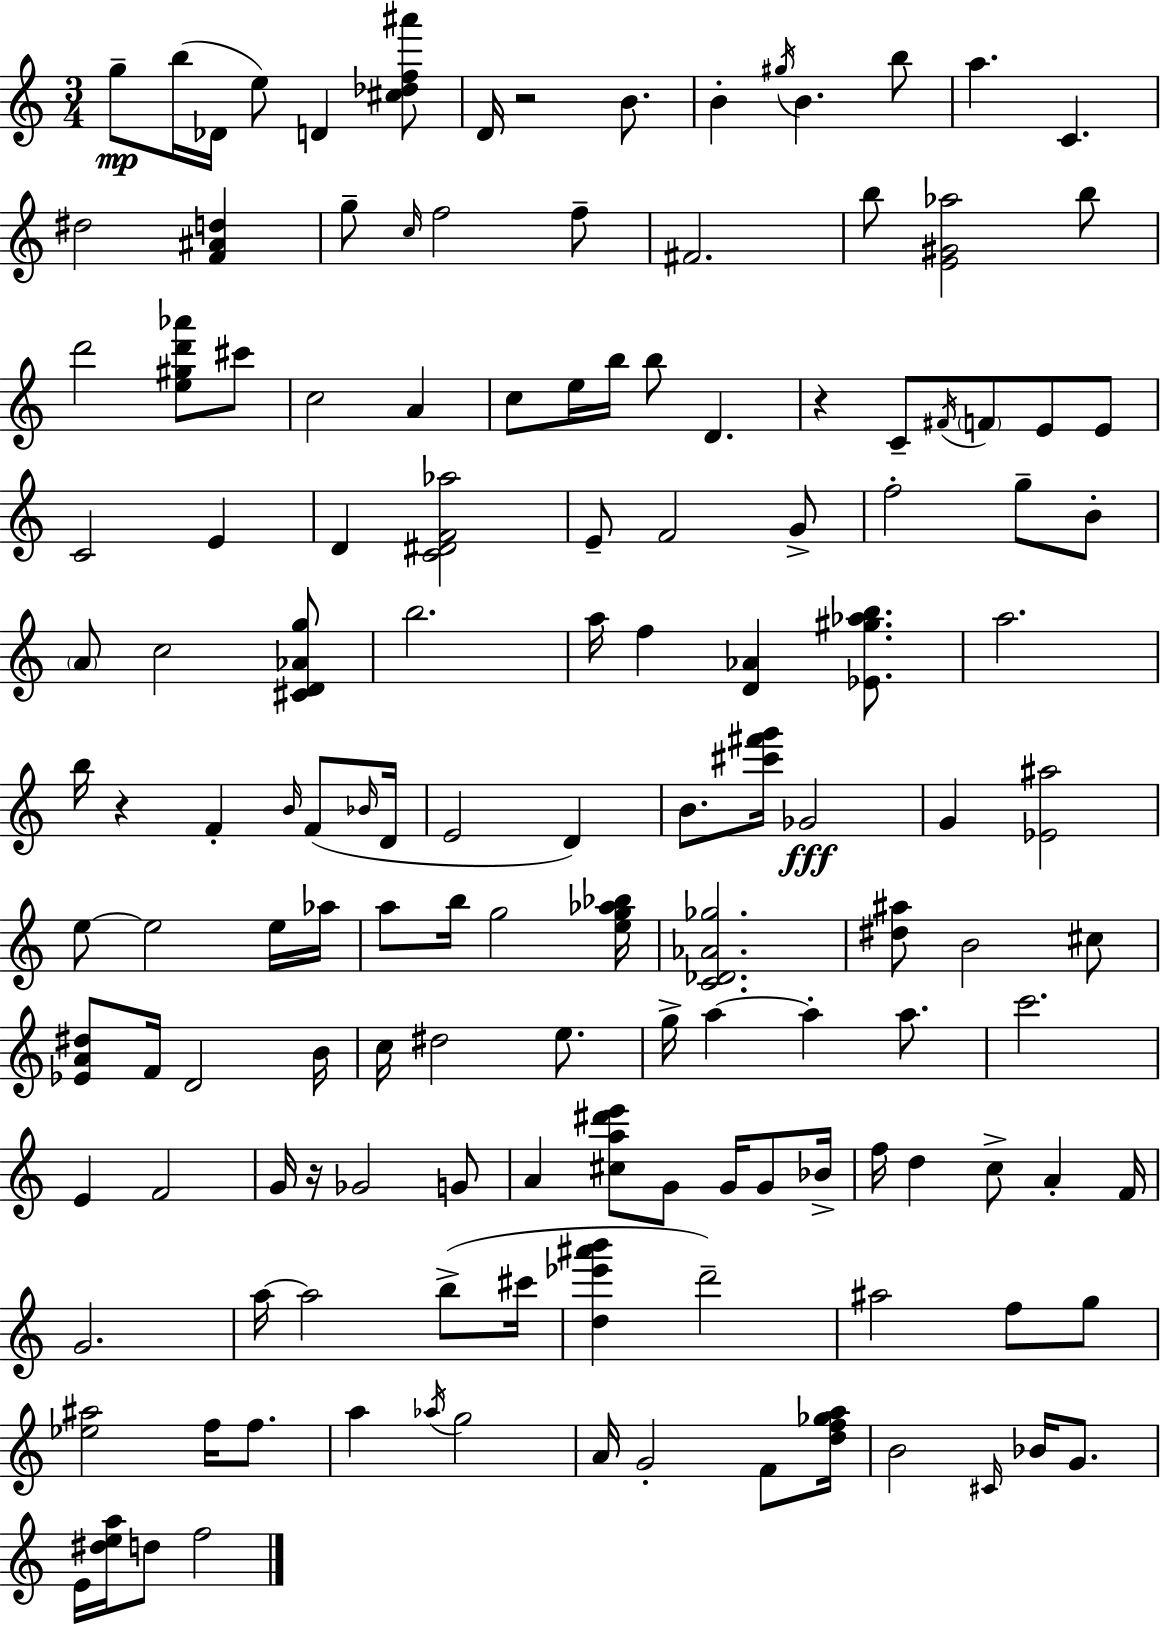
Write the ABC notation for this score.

X:1
T:
M:3/4
L:1/8
K:Am
!mp!!tenuto!g (b/2 _D/2 e) =D2 [^c_df^a'] | D/2 z4 B3/2 | .B2 {/^g/2} B3 b | a3 C3 |
^d4 [F^A=d]2 | !tenuto!g {c/2} f4 !tenuto!f | ^F6 | b [E^G_a]4 b |
d'4 [e^gd'_a'] ^c' | c4 A2 | c e/2 b/2 b D3 | z2 !tenuto!C {/^F/2} =F E E |
C4 E2 | D2 [C^DF_a]4 | !tenuto!E F4 !accent!G | .f4 !tenuto!g .B |
A c4 [^CD_Ag] | b6 | a/2 f2 [D_A]2 [_E^g_ab]3/2 | a6 |
b/2 z2 .F2 {B/2} (F {_B/2} D/2 | E4 D2) | B3/2 [^c'^f'g']/2 !fff!_G4 | G2 [_E^a]4 |
e- e4 e/2 _a/2 | a b/2 g4 [eg_a_b]/2 | [C_D_A_g]6 | [^d^a] B4 ^c |
[_EA^d] F/2 =D4 B/2 | c/2 ^d4 e3/2 | !accent!g/2 a2- .a2 a3/2 | c'6 |
E2 F4 | G/2 z/2 _G4 =G | A2 [^ca^d'e'] G G/2 G !accent!_B/2 | f/2 d2 !accent!c .A2 F/2 |
G6 | a/2- a4 (!accent!b ^c'/2 | [d_e'^a'b']2 !tenuto!d'4) | ^a4 f g |
[_e^a]4 f/2 f3/2 | a2 {/_a/2} g4 | A/2 .G4 F [df_ga]/2 | B4 {^C/2} _B/2 G3/2 |
E/2 [^dea]/2 =d f4 |]